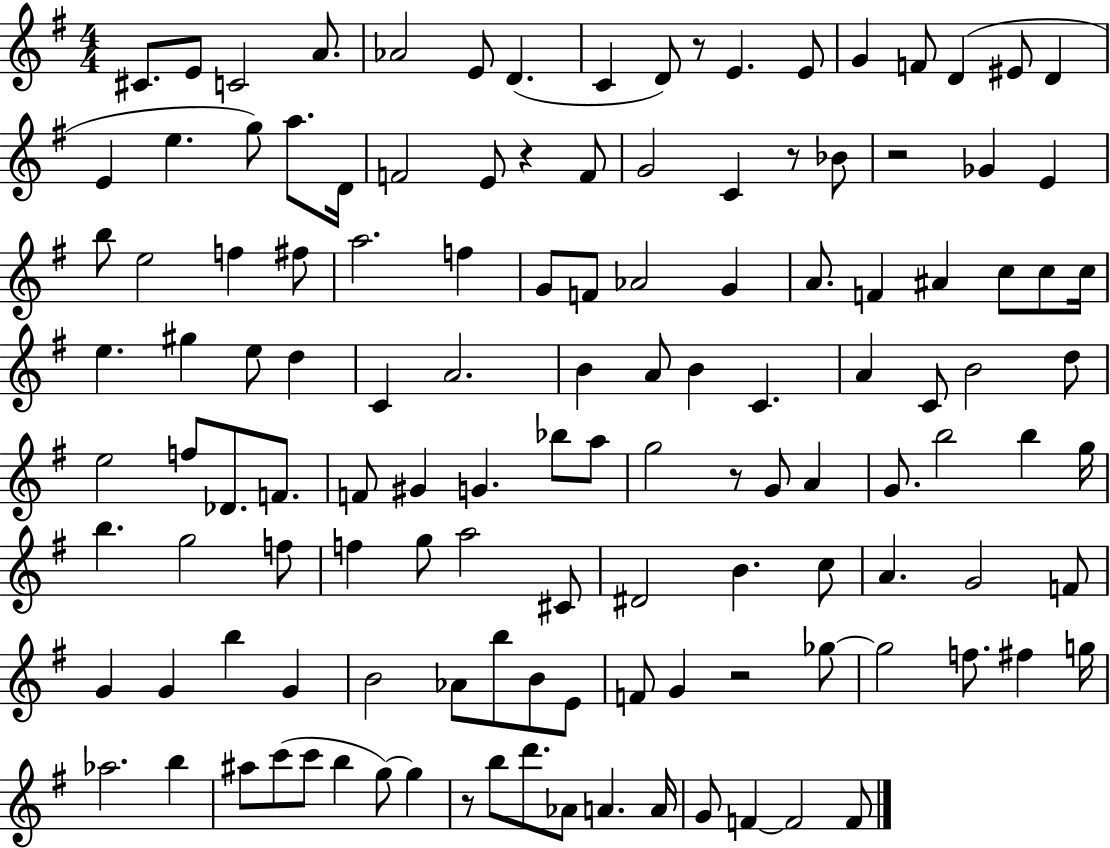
{
  \clef treble
  \numericTimeSignature
  \time 4/4
  \key g \major
  cis'8. e'8 c'2 a'8. | aes'2 e'8 d'4.( | c'4 d'8) r8 e'4. e'8 | g'4 f'8 d'4( eis'8 d'4 | \break e'4 e''4. g''8) a''8. d'16 | f'2 e'8 r4 f'8 | g'2 c'4 r8 bes'8 | r2 ges'4 e'4 | \break b''8 e''2 f''4 fis''8 | a''2. f''4 | g'8 f'8 aes'2 g'4 | a'8. f'4 ais'4 c''8 c''8 c''16 | \break e''4. gis''4 e''8 d''4 | c'4 a'2. | b'4 a'8 b'4 c'4. | a'4 c'8 b'2 d''8 | \break e''2 f''8 des'8. f'8. | f'8 gis'4 g'4. bes''8 a''8 | g''2 r8 g'8 a'4 | g'8. b''2 b''4 g''16 | \break b''4. g''2 f''8 | f''4 g''8 a''2 cis'8 | dis'2 b'4. c''8 | a'4. g'2 f'8 | \break g'4 g'4 b''4 g'4 | b'2 aes'8 b''8 b'8 e'8 | f'8 g'4 r2 ges''8~ | ges''2 f''8. fis''4 g''16 | \break aes''2. b''4 | ais''8 c'''8( c'''8 b''4 g''8~) g''4 | r8 b''8 d'''8. aes'8 a'4. a'16 | g'8 f'4~ f'2 f'8 | \break \bar "|."
}